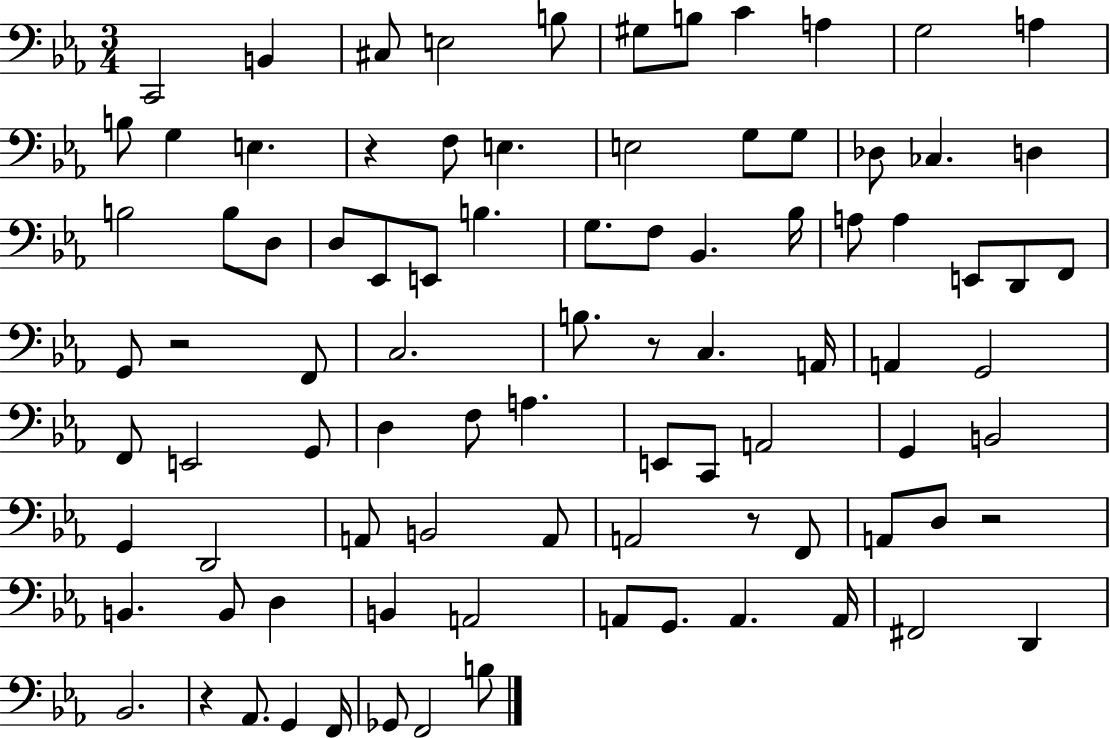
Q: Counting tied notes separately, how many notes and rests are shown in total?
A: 90